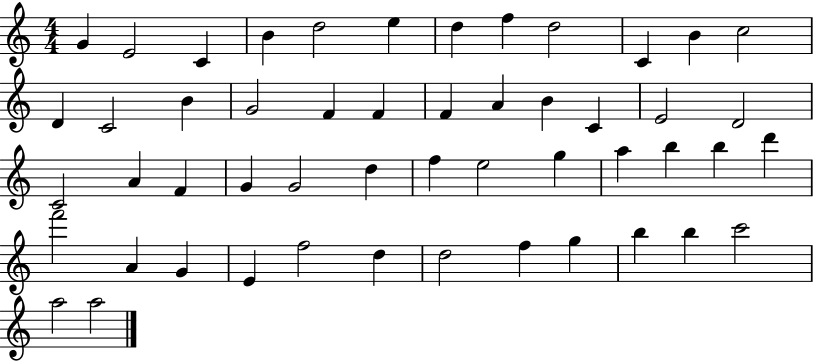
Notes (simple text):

G4/q E4/h C4/q B4/q D5/h E5/q D5/q F5/q D5/h C4/q B4/q C5/h D4/q C4/h B4/q G4/h F4/q F4/q F4/q A4/q B4/q C4/q E4/h D4/h C4/h A4/q F4/q G4/q G4/h D5/q F5/q E5/h G5/q A5/q B5/q B5/q D6/q F6/h A4/q G4/q E4/q F5/h D5/q D5/h F5/q G5/q B5/q B5/q C6/h A5/h A5/h